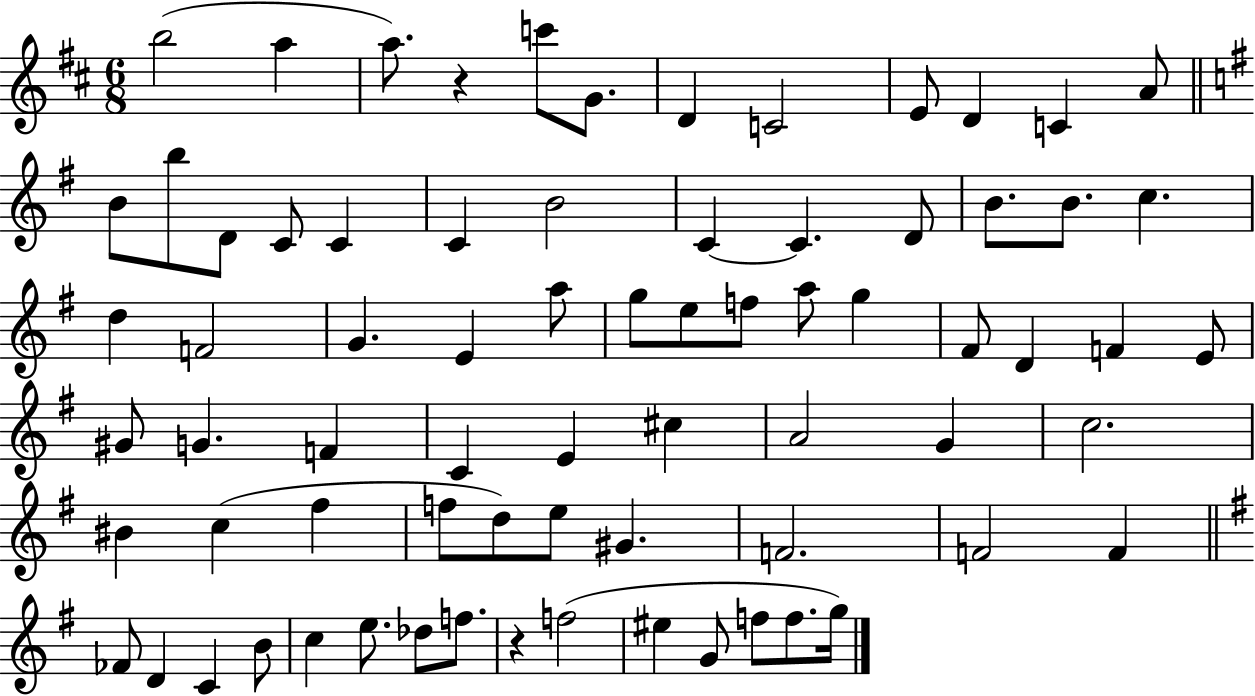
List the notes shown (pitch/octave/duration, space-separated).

B5/h A5/q A5/e. R/q C6/e G4/e. D4/q C4/h E4/e D4/q C4/q A4/e B4/e B5/e D4/e C4/e C4/q C4/q B4/h C4/q C4/q. D4/e B4/e. B4/e. C5/q. D5/q F4/h G4/q. E4/q A5/e G5/e E5/e F5/e A5/e G5/q F#4/e D4/q F4/q E4/e G#4/e G4/q. F4/q C4/q E4/q C#5/q A4/h G4/q C5/h. B#4/q C5/q F#5/q F5/e D5/e E5/e G#4/q. F4/h. F4/h F4/q Fb4/e D4/q C4/q B4/e C5/q E5/e. Db5/e F5/e. R/q F5/h E#5/q G4/e F5/e F5/e. G5/s